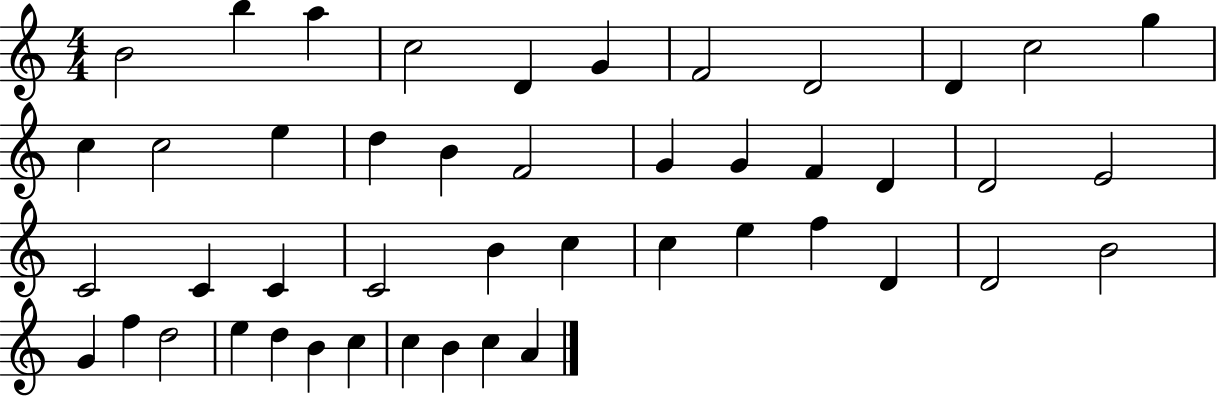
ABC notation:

X:1
T:
M:4/4
L:1/8
K:C
B4 b2 a2 | c4 D2 G2 | F4 D4 | D2 c4 g2 |
c2 c4 e2 | d2 B2 F4 | G2 G2 F2 D2 | D4 E4 |
C4 C2 C2 | C4 B2 c2 | c2 e2 f2 D2 | D4 B4 |
G2 f2 d4 | e2 d2 B2 c2 | c2 B2 c2 A2 |]